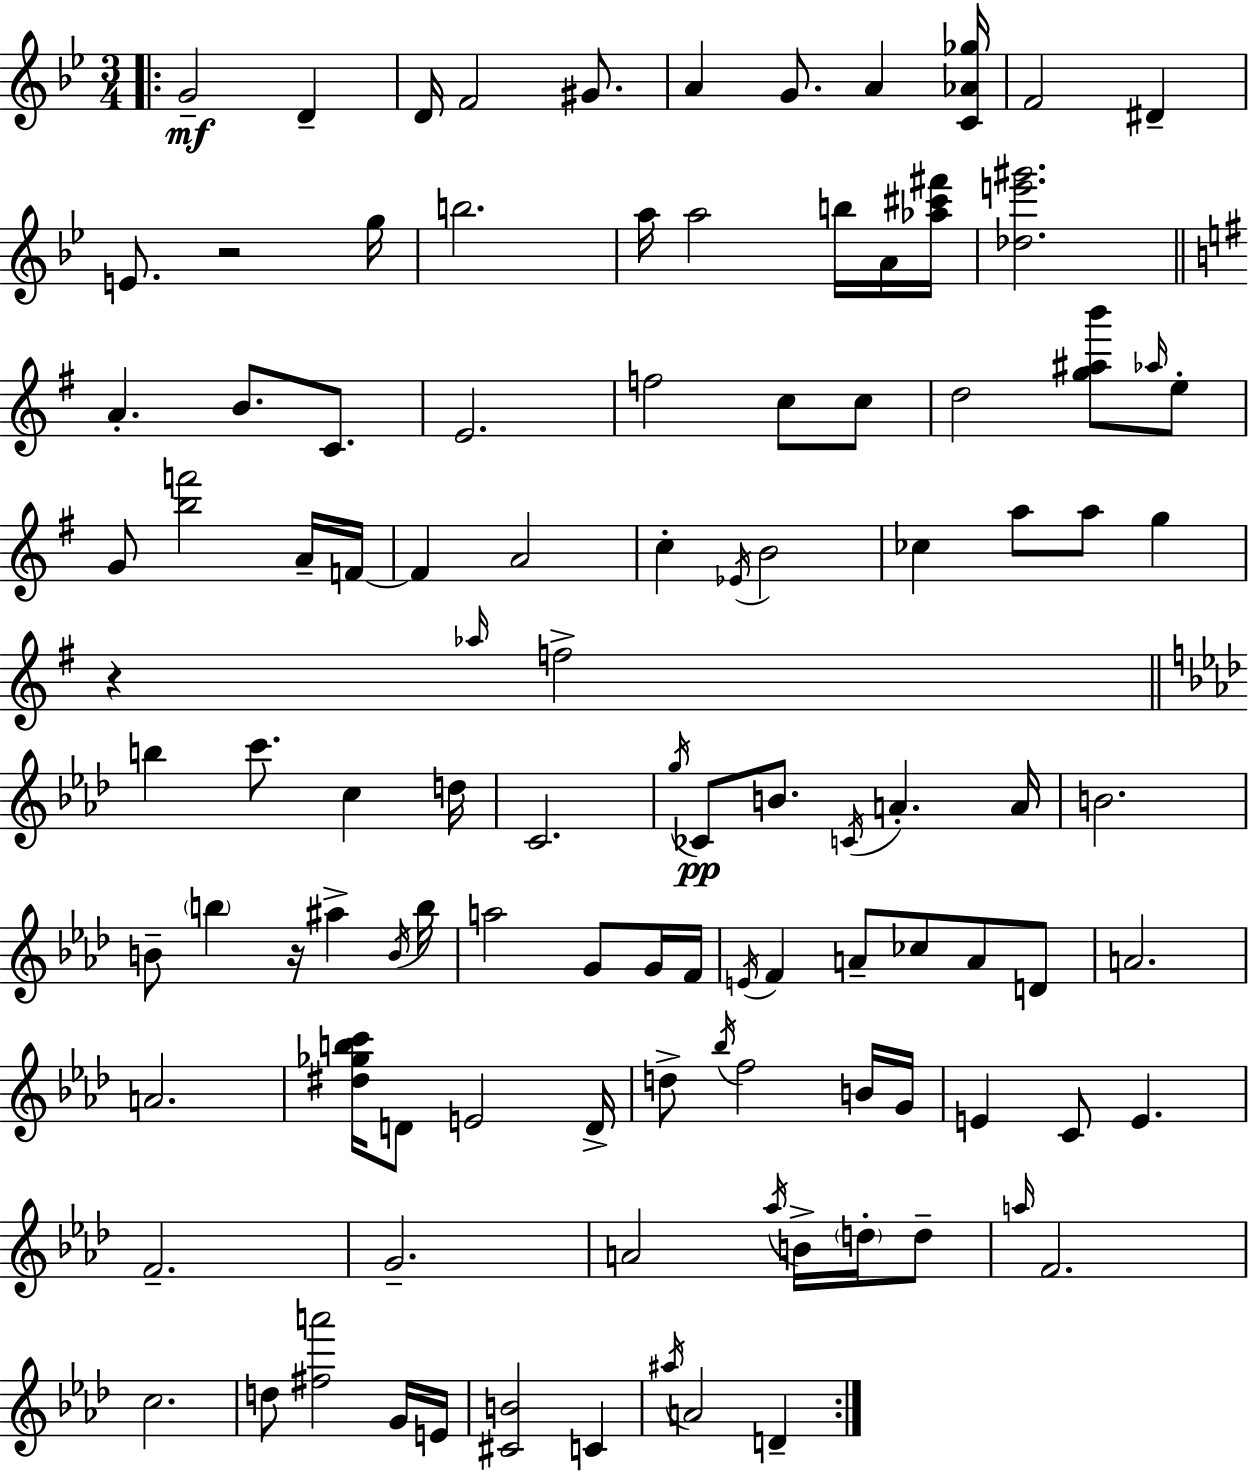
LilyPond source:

{
  \clef treble
  \numericTimeSignature
  \time 3/4
  \key bes \major
  \repeat volta 2 { \bar ".|:" g'2--\mf d'4-- | d'16 f'2 gis'8. | a'4 g'8. a'4 <c' aes' ges''>16 | f'2 dis'4-- | \break e'8. r2 g''16 | b''2. | a''16 a''2 b''16 a'16 <aes'' cis''' fis'''>16 | <des'' e''' gis'''>2. | \break \bar "||" \break \key g \major a'4.-. b'8. c'8. | e'2. | f''2 c''8 c''8 | d''2 <g'' ais'' b'''>8 \grace { aes''16 } e''8-. | \break g'8 <b'' f'''>2 a'16-- f'16~ | f'4 a'2 | c''4-. \acciaccatura { ees'16 } b'2 | ces''4 a''8 a''8 g''4 | \break r4 \grace { aes''16 } f''2-> | \bar "||" \break \key f \minor b''4 c'''8. c''4 d''16 | c'2. | \acciaccatura { g''16 } ces'8\pp b'8. \acciaccatura { c'16 } a'4.-. a'16 | b'2. | \break b'8-- \parenthesize b''4 r16 ais''4-> \acciaccatura { b'16 } b''16 | a''2 g'8 g'16 f'16 | \acciaccatura { e'16 } f'4 a'8-- ces''8 a'8 d'8 | a'2. | \break a'2. | <dis'' ges'' b'' c'''>16 d'8 e'2 d'16-> | d''8-> \acciaccatura { bes''16 } f''2 b'16 g'16 | e'4 c'8 e'4. | \break f'2.-- | g'2.-- | a'2 \acciaccatura { aes''16 } b'16-> \parenthesize d''16-. d''8-- | \grace { a''16 } f'2. | \break c''2. | d''8 <fis'' a'''>2 g'16 e'16 | <cis' b'>2 c'4 | \acciaccatura { ais''16 } a'2 d'4-- | \break }
}